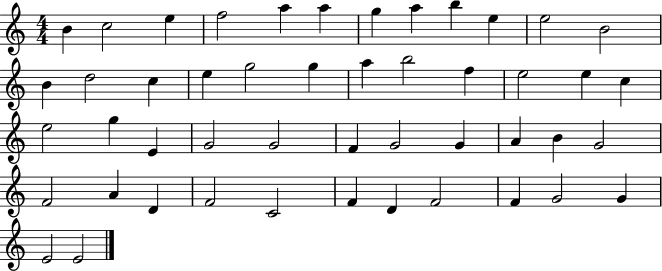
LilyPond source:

{
  \clef treble
  \numericTimeSignature
  \time 4/4
  \key c \major
  b'4 c''2 e''4 | f''2 a''4 a''4 | g''4 a''4 b''4 e''4 | e''2 b'2 | \break b'4 d''2 c''4 | e''4 g''2 g''4 | a''4 b''2 f''4 | e''2 e''4 c''4 | \break e''2 g''4 e'4 | g'2 g'2 | f'4 g'2 g'4 | a'4 b'4 g'2 | \break f'2 a'4 d'4 | f'2 c'2 | f'4 d'4 f'2 | f'4 g'2 g'4 | \break e'2 e'2 | \bar "|."
}